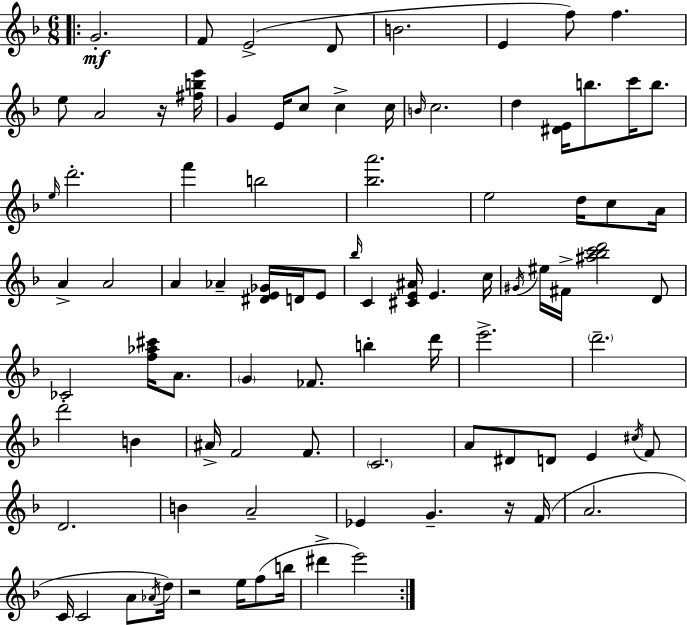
G4/h. F4/e E4/h D4/e B4/h. E4/q F5/e F5/q. E5/e A4/h R/s [F#5,B5,E6]/s G4/q E4/s C5/e C5/q C5/s {B4/s} C5/h. D5/q [D#4,E4]/s B5/e. C6/s B5/e. {E5/s} D6/h. F6/q B5/h [Bb5,A6]/h. E5/h D5/s C5/e A4/s A4/q A4/h A4/q Ab4/q [D#4,E4,Gb4]/s D4/s E4/e {Bb5/s} C4/q [C#4,E4,A#4]/s E4/q. C5/s {G#4/s} E#5/s F#4/s [A#5,Bb5,C6,D6]/h D4/e Cb4/h [F5,Ab5,C#6]/s A4/e. G4/q Fb4/e. B5/q D6/s E6/h. D6/h. D6/h B4/q A#4/s F4/h F4/e. C4/h. A4/e D#4/e D4/e E4/q {C#5/s} F4/e D4/h. B4/q A4/h Eb4/q G4/q. R/s F4/s A4/h. C4/s C4/h A4/e {Ab4/s} D5/s R/h E5/s F5/e B5/s D#6/q E6/h